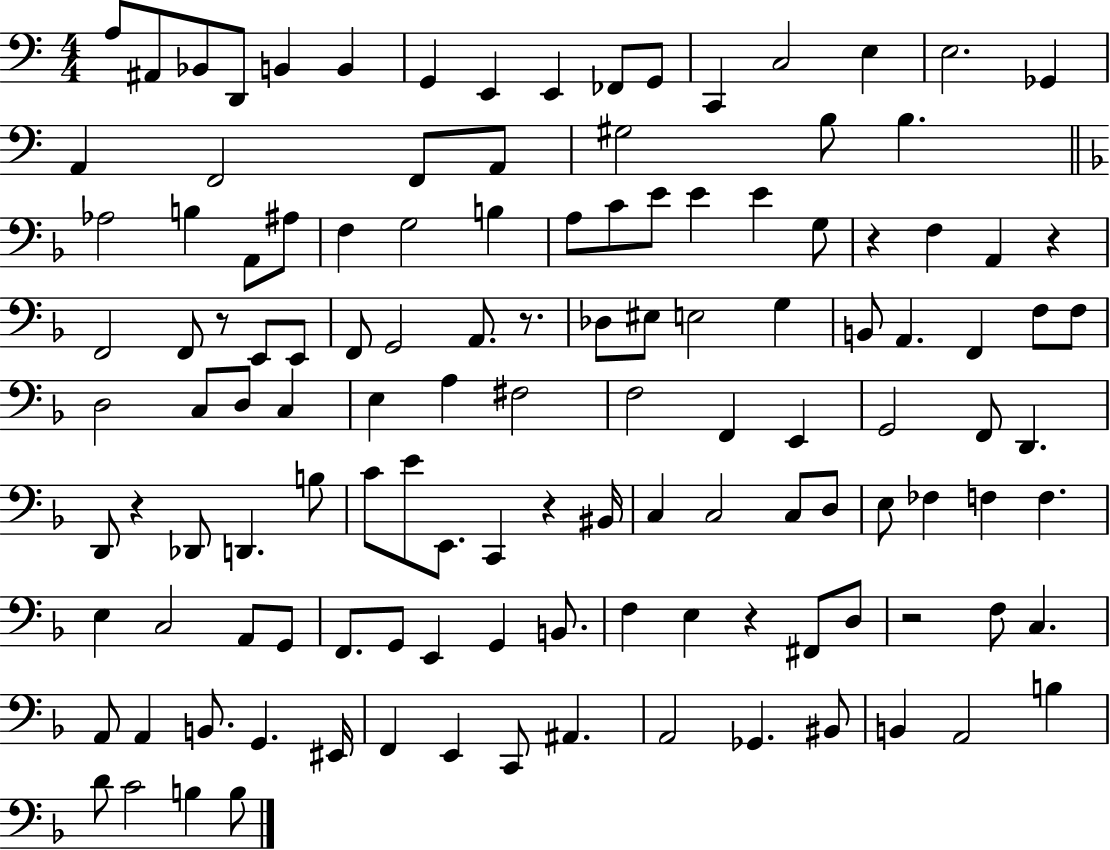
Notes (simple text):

A3/e A#2/e Bb2/e D2/e B2/q B2/q G2/q E2/q E2/q Fb2/e G2/e C2/q C3/h E3/q E3/h. Gb2/q A2/q F2/h F2/e A2/e G#3/h B3/e B3/q. Ab3/h B3/q A2/e A#3/e F3/q G3/h B3/q A3/e C4/e E4/e E4/q E4/q G3/e R/q F3/q A2/q R/q F2/h F2/e R/e E2/e E2/e F2/e G2/h A2/e. R/e. Db3/e E#3/e E3/h G3/q B2/e A2/q. F2/q F3/e F3/e D3/h C3/e D3/e C3/q E3/q A3/q F#3/h F3/h F2/q E2/q G2/h F2/e D2/q. D2/e R/q Db2/e D2/q. B3/e C4/e E4/e E2/e. C2/q R/q B#2/s C3/q C3/h C3/e D3/e E3/e Fb3/q F3/q F3/q. E3/q C3/h A2/e G2/e F2/e. G2/e E2/q G2/q B2/e. F3/q E3/q R/q F#2/e D3/e R/h F3/e C3/q. A2/e A2/q B2/e. G2/q. E#2/s F2/q E2/q C2/e A#2/q. A2/h Gb2/q. B#2/e B2/q A2/h B3/q D4/e C4/h B3/q B3/e